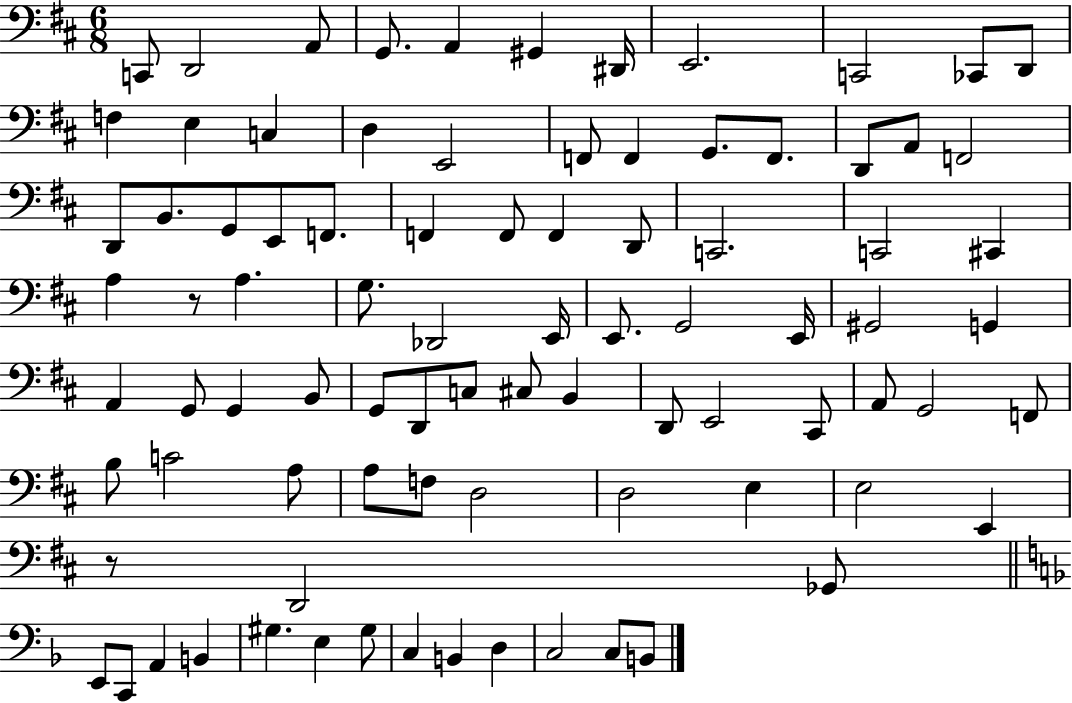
{
  \clef bass
  \numericTimeSignature
  \time 6/8
  \key d \major
  c,8 d,2 a,8 | g,8. a,4 gis,4 dis,16 | e,2. | c,2 ces,8 d,8 | \break f4 e4 c4 | d4 e,2 | f,8 f,4 g,8. f,8. | d,8 a,8 f,2 | \break d,8 b,8. g,8 e,8 f,8. | f,4 f,8 f,4 d,8 | c,2. | c,2 cis,4 | \break a4 r8 a4. | g8. des,2 e,16 | e,8. g,2 e,16 | gis,2 g,4 | \break a,4 g,8 g,4 b,8 | g,8 d,8 c8 cis8 b,4 | d,8 e,2 cis,8 | a,8 g,2 f,8 | \break b8 c'2 a8 | a8 f8 d2 | d2 e4 | e2 e,4 | \break r8 d,2 ges,8 | \bar "||" \break \key d \minor e,8 c,8 a,4 b,4 | gis4. e4 gis8 | c4 b,4 d4 | c2 c8 b,8 | \break \bar "|."
}